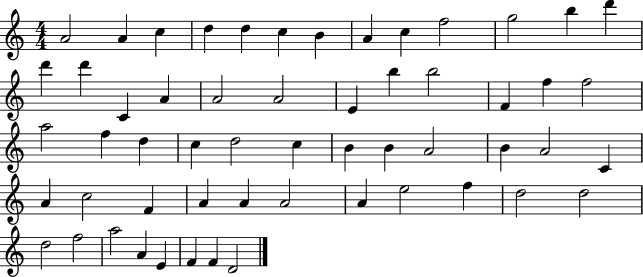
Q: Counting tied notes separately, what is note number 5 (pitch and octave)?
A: D5